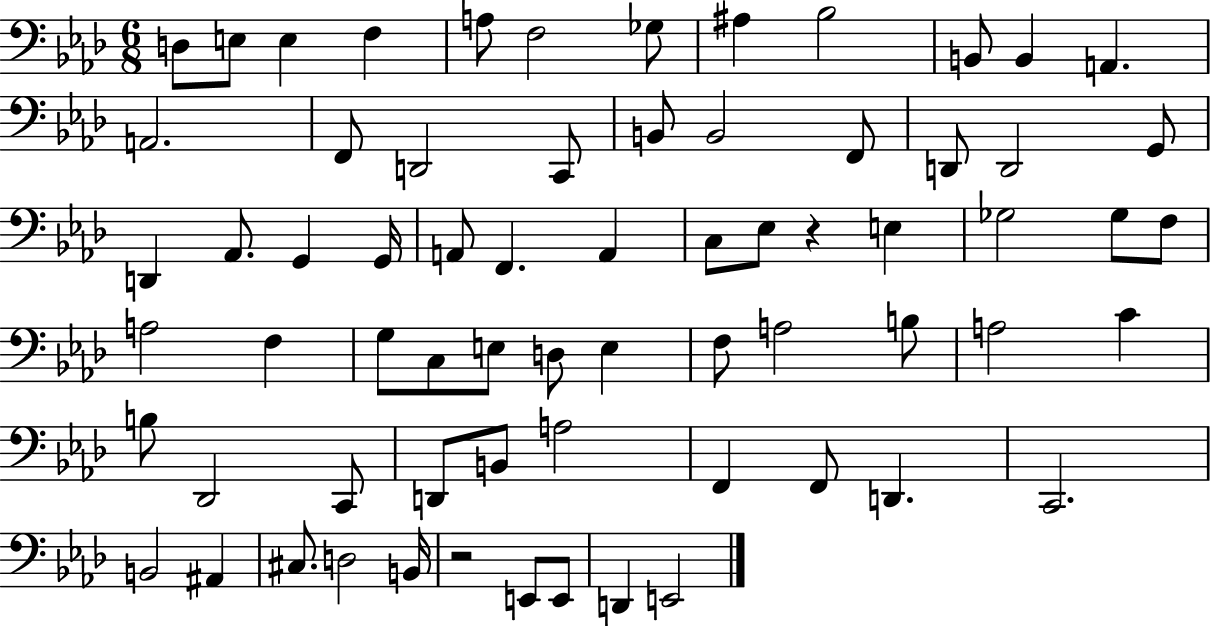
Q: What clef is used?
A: bass